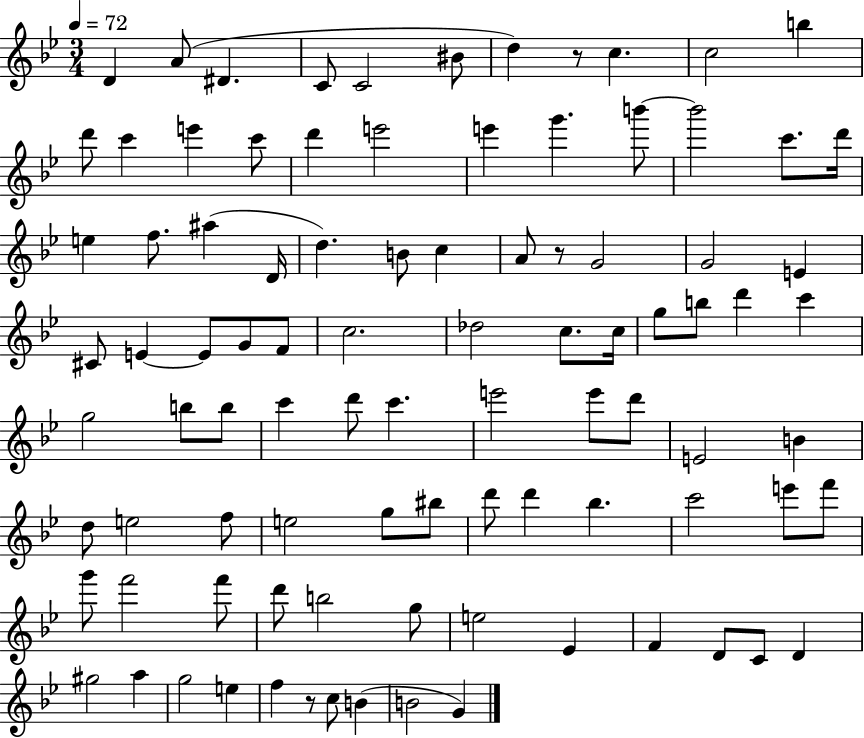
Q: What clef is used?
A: treble